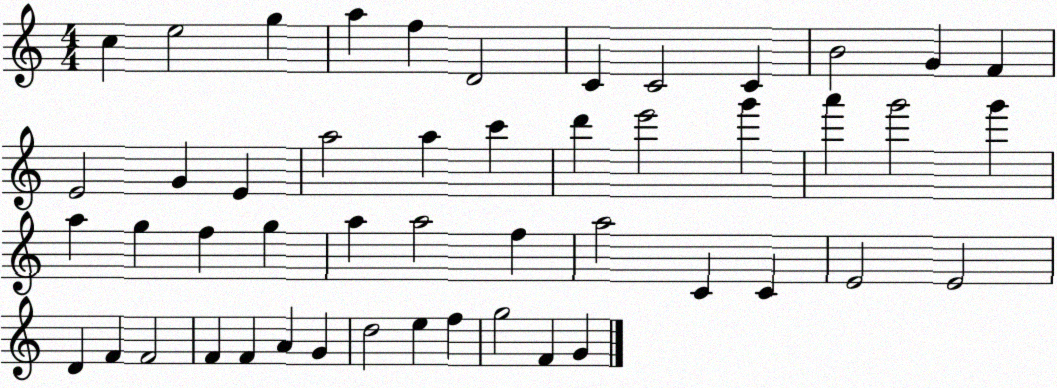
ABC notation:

X:1
T:
M:4/4
L:1/8
K:C
c2 e4 g2 | a2 f2 D4 | C2 C4 C2 | B4 G2 F2 |
E4 G2 E2 | a4 a2 c'2 | d'2 e'4 g'2 | a'2 g'4 g'2 |
a2 g2 f2 g2 | a2 a4 f2 | a4 C2 C2 | E4 E4 |
D2 F2 F4 | F2 F2 A2 G2 | d4 e2 f2 | g4 F2 G2 |]